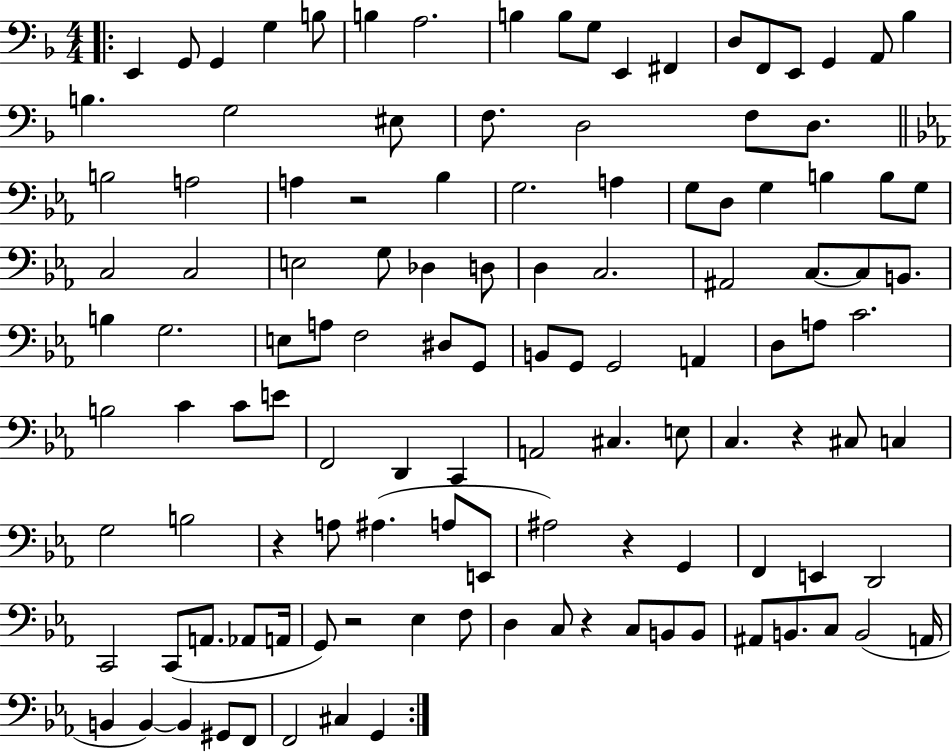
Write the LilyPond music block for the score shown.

{
  \clef bass
  \numericTimeSignature
  \time 4/4
  \key f \major
  \repeat volta 2 { \bar ".|:" e,4 g,8 g,4 g4 b8 | b4 a2. | b4 b8 g8 e,4 fis,4 | d8 f,8 e,8 g,4 a,8 bes4 | \break b4. g2 eis8 | f8. d2 f8 d8. | \bar "||" \break \key ees \major b2 a2 | a4 r2 bes4 | g2. a4 | g8 d8 g4 b4 b8 g8 | \break c2 c2 | e2 g8 des4 d8 | d4 c2. | ais,2 c8.~ c8 b,8. | \break b4 g2. | e8 a8 f2 dis8 g,8 | b,8 g,8 g,2 a,4 | d8 a8 c'2. | \break b2 c'4 c'8 e'8 | f,2 d,4 c,4 | a,2 cis4. e8 | c4. r4 cis8 c4 | \break g2 b2 | r4 a8 ais4.( a8 e,8 | ais2) r4 g,4 | f,4 e,4 d,2 | \break c,2 c,8( a,8. aes,8 a,16 | g,8) r2 ees4 f8 | d4 c8 r4 c8 b,8 b,8 | ais,8 b,8. c8 b,2( a,16 | \break b,4 b,4~) b,4 gis,8 f,8 | f,2 cis4 g,4 | }
}